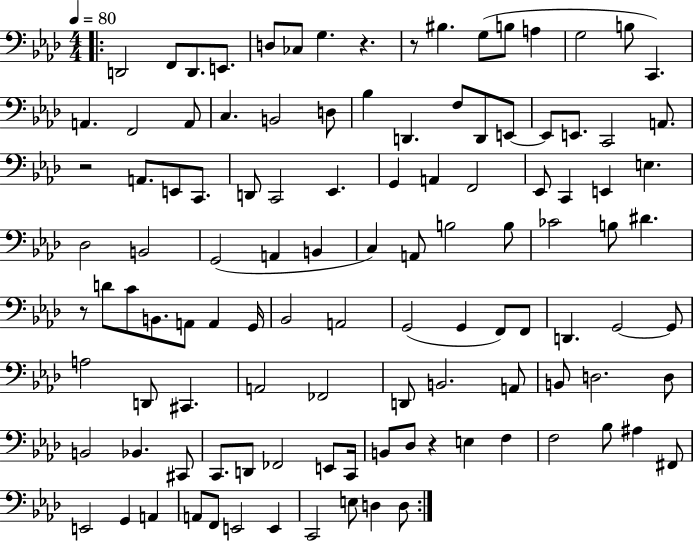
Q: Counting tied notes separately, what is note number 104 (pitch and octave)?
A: C2